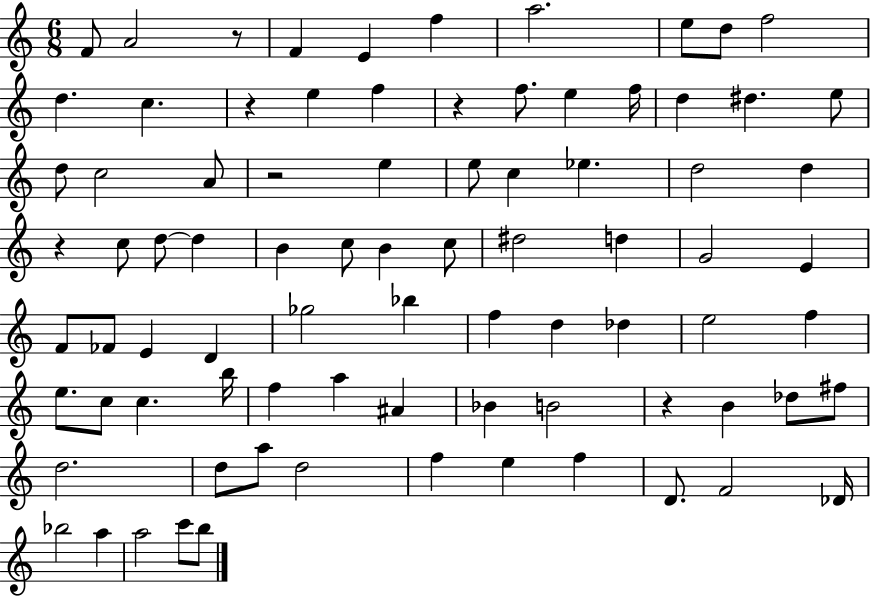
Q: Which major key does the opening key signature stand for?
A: C major